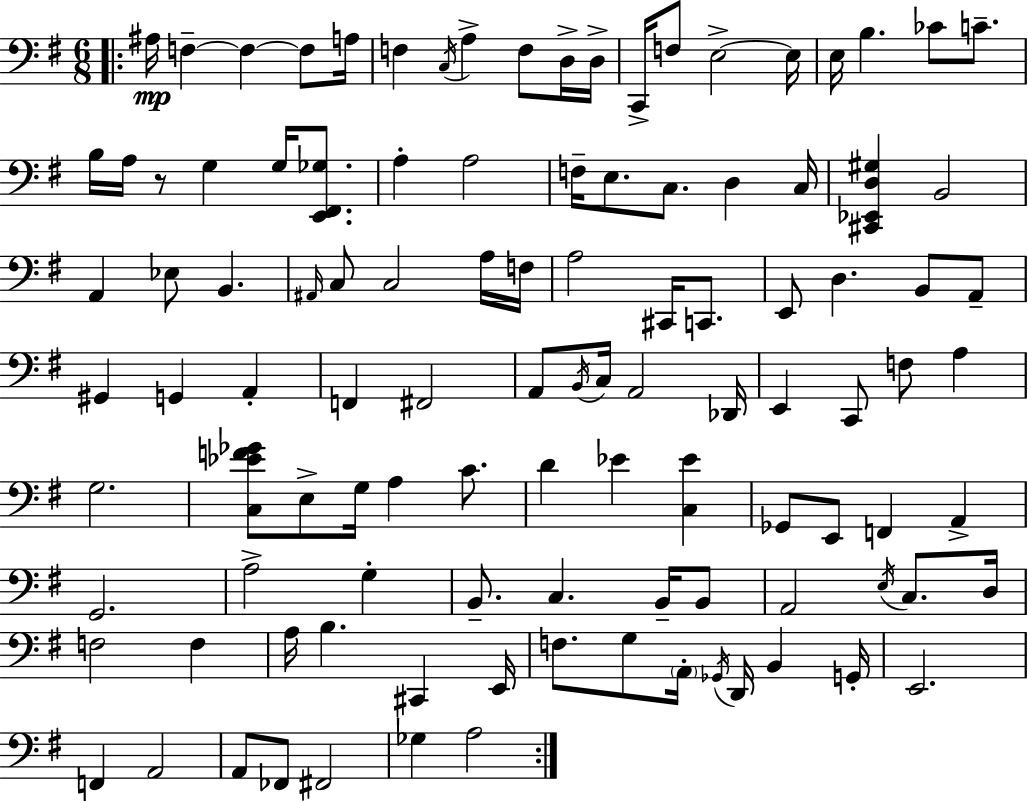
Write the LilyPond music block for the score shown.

{
  \clef bass
  \numericTimeSignature
  \time 6/8
  \key g \major
  \repeat volta 2 { \bar ".|:" ais16\mp f4--~ f4~ f8 a16 | f4 \acciaccatura { c16 } a4-> f8 d16-> d16-> | c,16-> f8 e2->~ e16 | e16 b4. ces'8 c'8.-- | \break b16 a16 r8 g4 g16 <e, fis, ges>8. | a4-. a2 | f16-- e8. c8. d4 c16 | <cis, ees, d gis>4 b,2 | \break a,4 ees8 b,4. | \grace { ais,16 } c8 c2 a16 f16 | a2 cis,16 c,8. | e,8 d4. b,8 a,8-- | \break gis,4 g,4 a,4-. | f,4 fis,2 | a,8 \acciaccatura { b,16 } c16 a,2 des,16 | e,4 c,8 f8 a4 | \break g2. | <c ees' f' ges'>8 e8-> g16 a4 c'8. | d'4 ees'4 <c ees'>4 | ges,8 e,8 f,4 a,4-> | \break g,2. | a2-> g4-. | b,8.-- c4. b,16-- b,8 | a,2 \acciaccatura { e16 } c8. d16 | \break f2 f4 | a16 b4. cis,4 e,16 | f8. g8 \parenthesize a,16-. \acciaccatura { ges,16 } d,16 b,4 g,16-. | e,2. | \break f,4 a,2 | a,8 fes,8 fis,2 | ges4 a2 | }
}